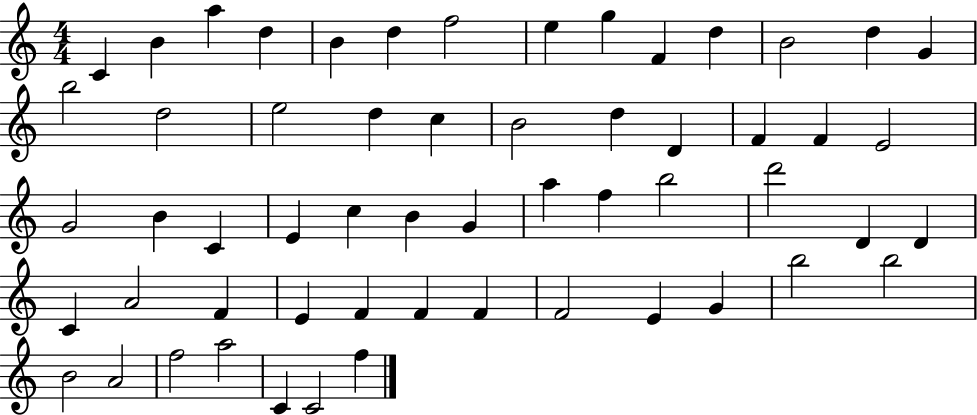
C4/q B4/q A5/q D5/q B4/q D5/q F5/h E5/q G5/q F4/q D5/q B4/h D5/q G4/q B5/h D5/h E5/h D5/q C5/q B4/h D5/q D4/q F4/q F4/q E4/h G4/h B4/q C4/q E4/q C5/q B4/q G4/q A5/q F5/q B5/h D6/h D4/q D4/q C4/q A4/h F4/q E4/q F4/q F4/q F4/q F4/h E4/q G4/q B5/h B5/h B4/h A4/h F5/h A5/h C4/q C4/h F5/q